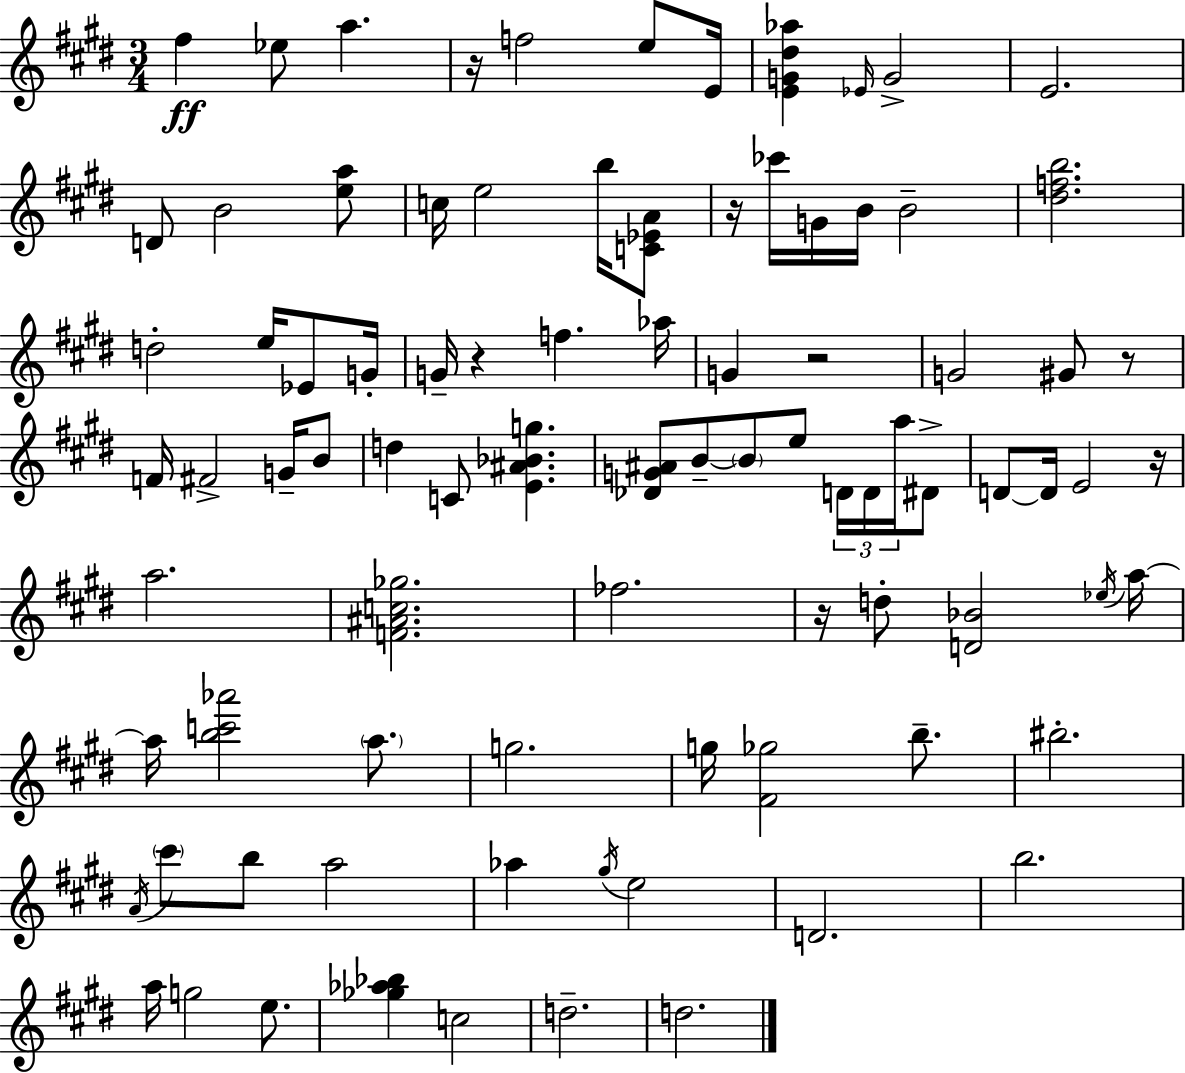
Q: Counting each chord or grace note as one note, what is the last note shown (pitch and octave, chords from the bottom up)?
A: D5